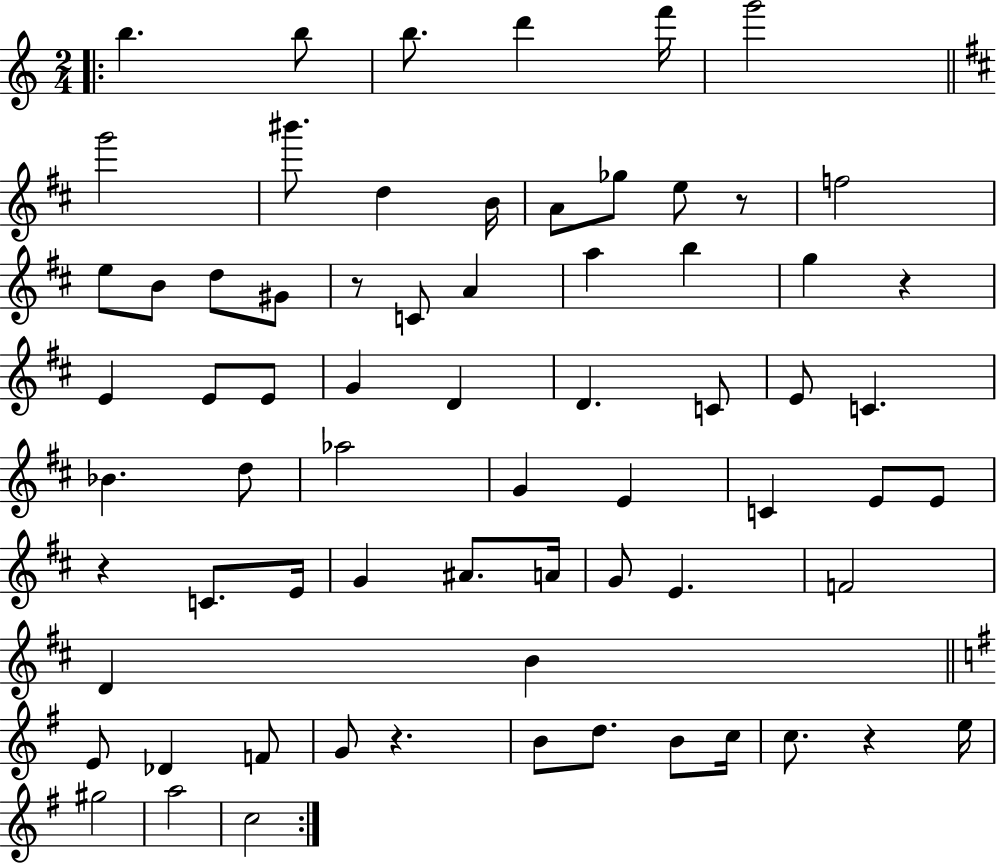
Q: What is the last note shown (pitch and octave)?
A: C5